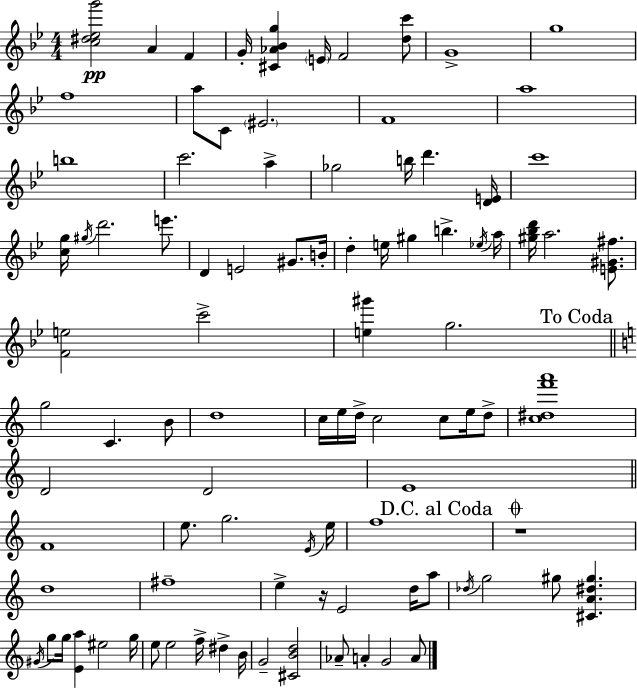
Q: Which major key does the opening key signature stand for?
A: Bb major